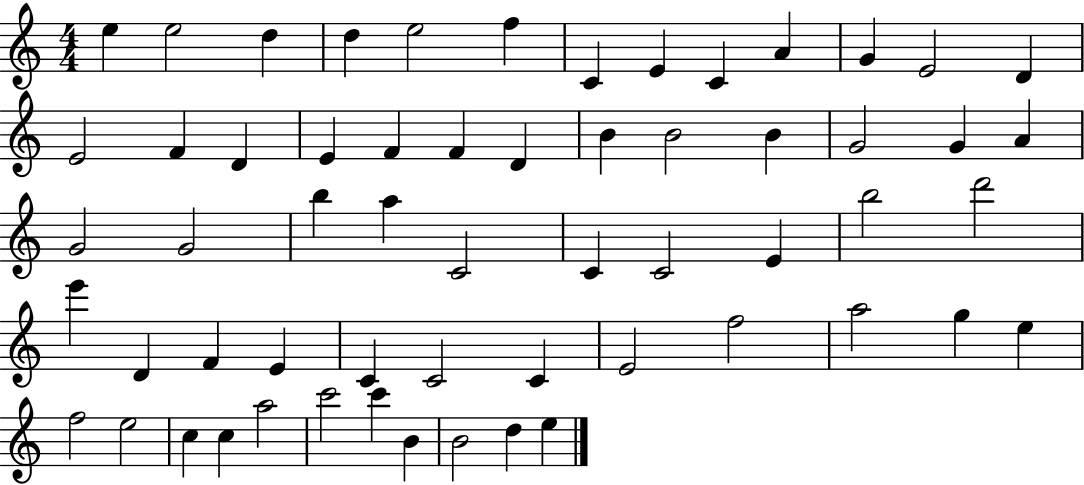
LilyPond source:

{
  \clef treble
  \numericTimeSignature
  \time 4/4
  \key c \major
  e''4 e''2 d''4 | d''4 e''2 f''4 | c'4 e'4 c'4 a'4 | g'4 e'2 d'4 | \break e'2 f'4 d'4 | e'4 f'4 f'4 d'4 | b'4 b'2 b'4 | g'2 g'4 a'4 | \break g'2 g'2 | b''4 a''4 c'2 | c'4 c'2 e'4 | b''2 d'''2 | \break e'''4 d'4 f'4 e'4 | c'4 c'2 c'4 | e'2 f''2 | a''2 g''4 e''4 | \break f''2 e''2 | c''4 c''4 a''2 | c'''2 c'''4 b'4 | b'2 d''4 e''4 | \break \bar "|."
}